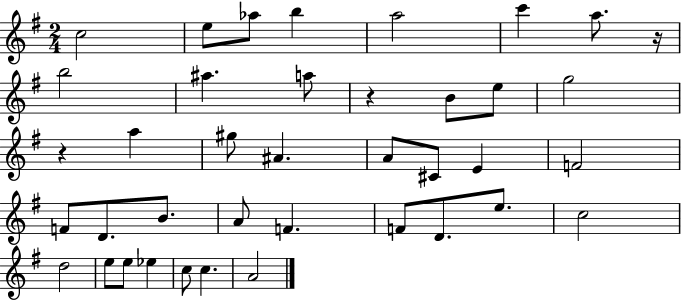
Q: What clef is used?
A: treble